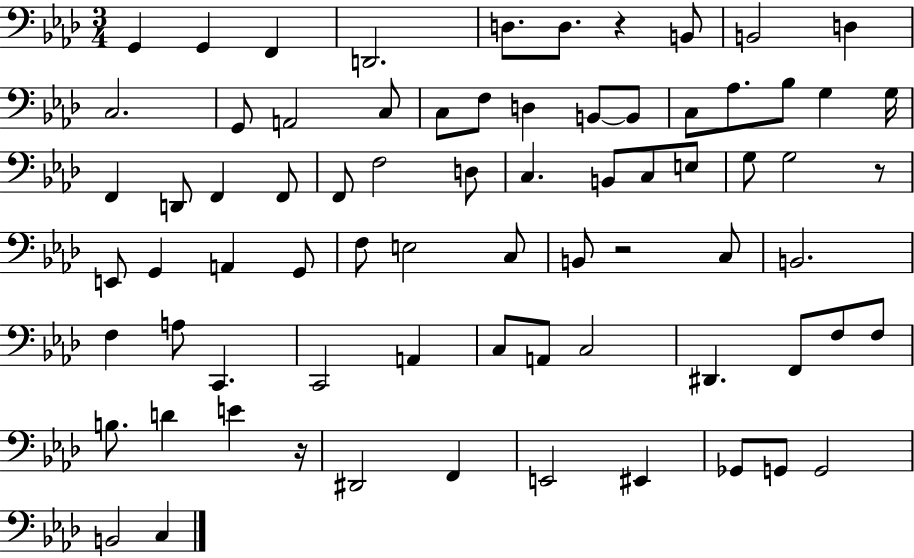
G2/q G2/q F2/q D2/h. D3/e. D3/e. R/q B2/e B2/h D3/q C3/h. G2/e A2/h C3/e C3/e F3/e D3/q B2/e B2/e C3/e Ab3/e. Bb3/e G3/q G3/s F2/q D2/e F2/q F2/e F2/e F3/h D3/e C3/q. B2/e C3/e E3/e G3/e G3/h R/e E2/e G2/q A2/q G2/e F3/e E3/h C3/e B2/e R/h C3/e B2/h. F3/q A3/e C2/q. C2/h A2/q C3/e A2/e C3/h D#2/q. F2/e F3/e F3/e B3/e. D4/q E4/q R/s D#2/h F2/q E2/h E#2/q Gb2/e G2/e G2/h B2/h C3/q